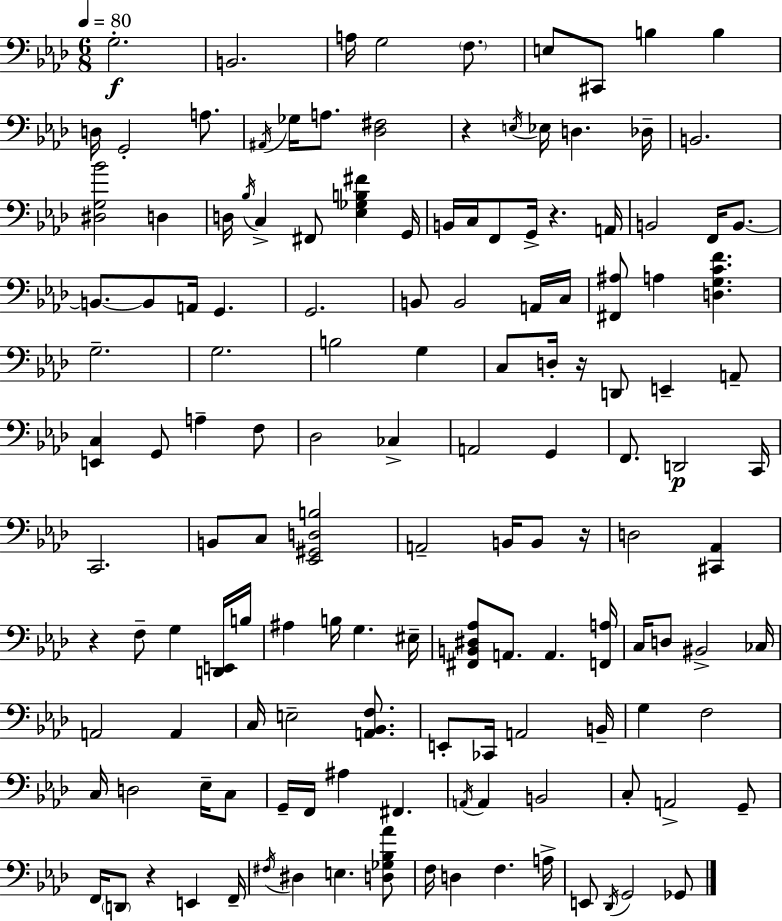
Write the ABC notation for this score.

X:1
T:
M:6/8
L:1/8
Q:1/4=80
K:Fm clef=bass
!f!.G,6 | =B,,6 | =A,/2 G,4 F,3/2 | =E, ^C,, =B,2 =B,2 |
=D,/2 .G,,4 =A,3/2 | {/^A,,/2} _G,/2 =A,3/2 [D,^F,]4 | z2 {/=E,/2} _E,/2 =D,3 !tenuto!_D,/2 | =B,,6 |
[^D,G,B]4 =D,2 | =D,/2 {/B,/2} !accent!C,2 ^F,, [E,_G,=B,^F]2 =G,,/2 | =B,,/2 C,/2 F,, !accent!G,,/2 z3 =A,,/2 | =B,,4 F,,/2 =B,,3/2- |
=B,,3/2- =B,, =A,,/2 G,,3 | G,,6 | =B,, =B,,4 =A,,/2 C,/2 | [^F,,^A,] =A,2 [=D,G,C=F]3 |
!tenuto!G,6 | G,6 | =B,4 G,2 | C, .=D,/2 z/2 =D,, !tenuto!=E,,2 !tenuto!=A,, |
[=E,,C,]2 G,, !tenuto!=A,2 F, | D,4 !accent!_C,2 | =A,,4 G,,2 | F,,3/2 !p!=D,,4 C,,/2 |
C,,6 | =B,, C, [E,,^G,,=D,=B,]4 | !tenuto!=A,,4 =B,,/2 =B,, z/2 | =D,4 [^C,,A,,]2 |
z2 !tenuto!F, G,2 [=D,,=E,,]/2 =B,/2 | ^A,2 =B,/2 G,3 !tenuto!^E,/2 | [^F,,=B,,^D,A,] =A,,3/2 =A,,3 [=F,,=A,]/2 | C,/2 =D, !accent!^B,,4 _C,/2 |
=A,,4 =A,,2 | C,/2 !tenuto!=E,4 [=A,,B,,F,]3/2 | .=E,, _C,,/2 =A,,4 !tenuto!=B,,/2 | G,2 F,4 |
C,/2 =D,4 !tenuto!E,/2 C, | !tenuto!G,,/2 F,,/2 ^A,2 ^F,,3 | {/=A,,/2} =A,,2 =B,,4 | .C, !accent!=A,,4 !tenuto!G,, |
F,,/2 =D,, z2 =E,,2 !tenuto!F,,/2 | {/^F,/2} ^D,2 =E,3 [=D,_G,B,A] | F,/2 =D,2 F,3 !accent!=A,/2 | =E,, {/D,,/2} G,,4 _G,, |]